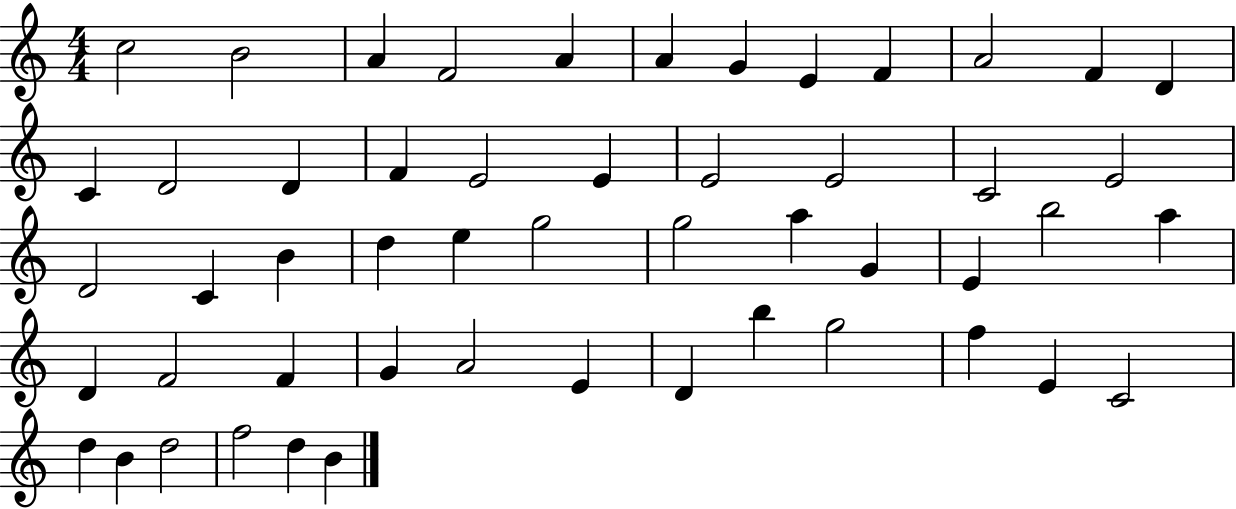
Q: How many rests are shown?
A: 0